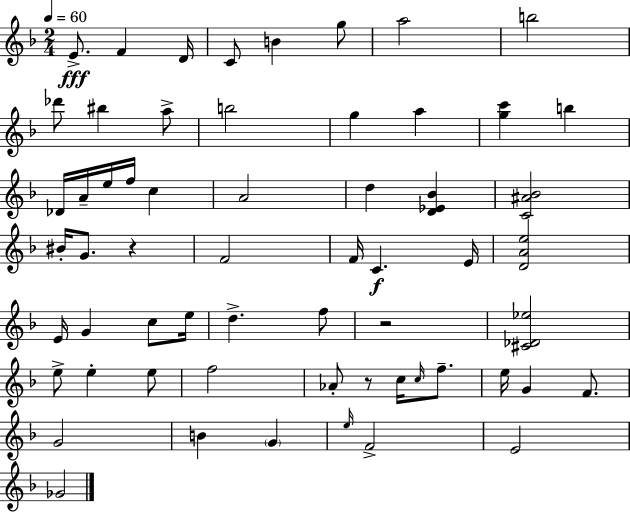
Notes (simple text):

E4/e. F4/q D4/s C4/e B4/q G5/e A5/h B5/h Db6/e B#5/q A5/e B5/h G5/q A5/q [G5,C6]/q B5/q Db4/s A4/s E5/s F5/s C5/q A4/h D5/q [D4,Eb4,Bb4]/q [C4,A#4,Bb4]/h B#4/s G4/e. R/q F4/h F4/s C4/q. E4/s [D4,A4,E5]/h E4/s G4/q C5/e E5/s D5/q. F5/e R/h [C#4,Db4,Eb5]/h E5/e E5/q E5/e F5/h Ab4/e R/e C5/s {C5/s} F5/e. E5/s G4/q F4/e. G4/h B4/q G4/q {E5/s} F4/h E4/h Gb4/h